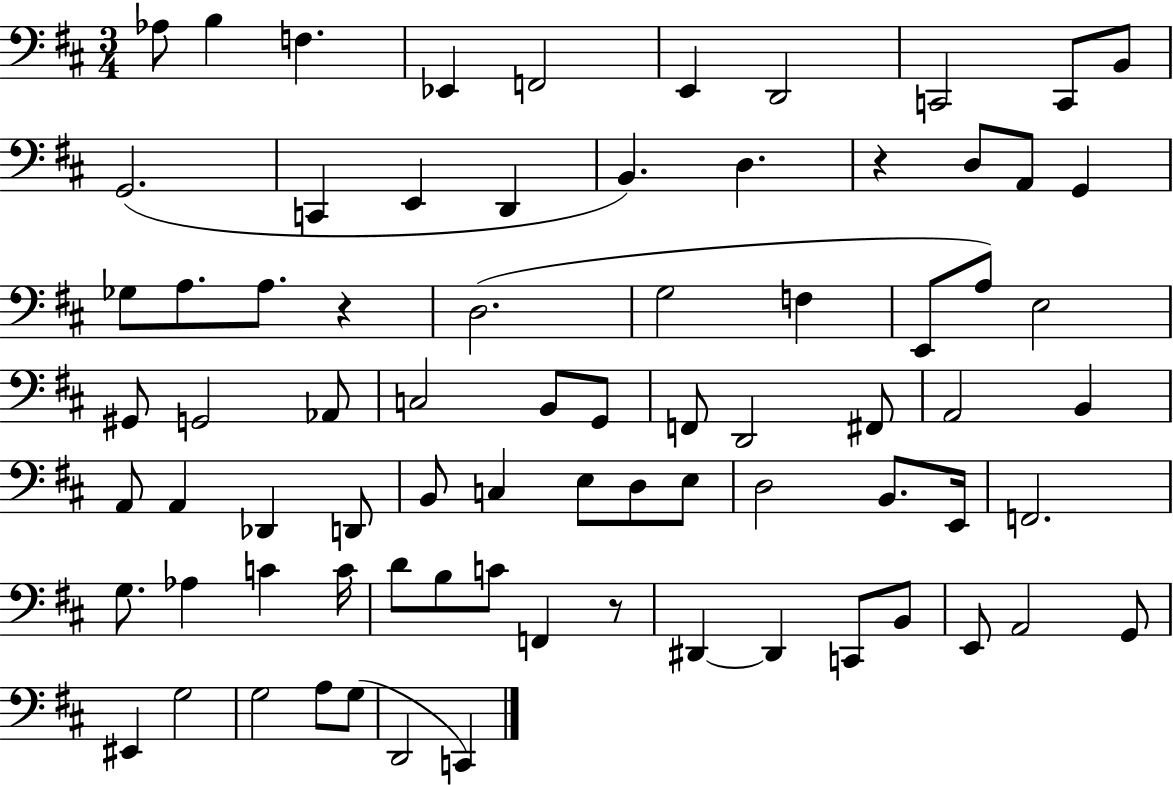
{
  \clef bass
  \numericTimeSignature
  \time 3/4
  \key d \major
  aes8 b4 f4. | ees,4 f,2 | e,4 d,2 | c,2 c,8 b,8 | \break g,2.( | c,4 e,4 d,4 | b,4.) d4. | r4 d8 a,8 g,4 | \break ges8 a8. a8. r4 | d2.( | g2 f4 | e,8 a8) e2 | \break gis,8 g,2 aes,8 | c2 b,8 g,8 | f,8 d,2 fis,8 | a,2 b,4 | \break a,8 a,4 des,4 d,8 | b,8 c4 e8 d8 e8 | d2 b,8. e,16 | f,2. | \break g8. aes4 c'4 c'16 | d'8 b8 c'8 f,4 r8 | dis,4~ dis,4 c,8 b,8 | e,8 a,2 g,8 | \break eis,4 g2 | g2 a8 g8( | d,2 c,4) | \bar "|."
}